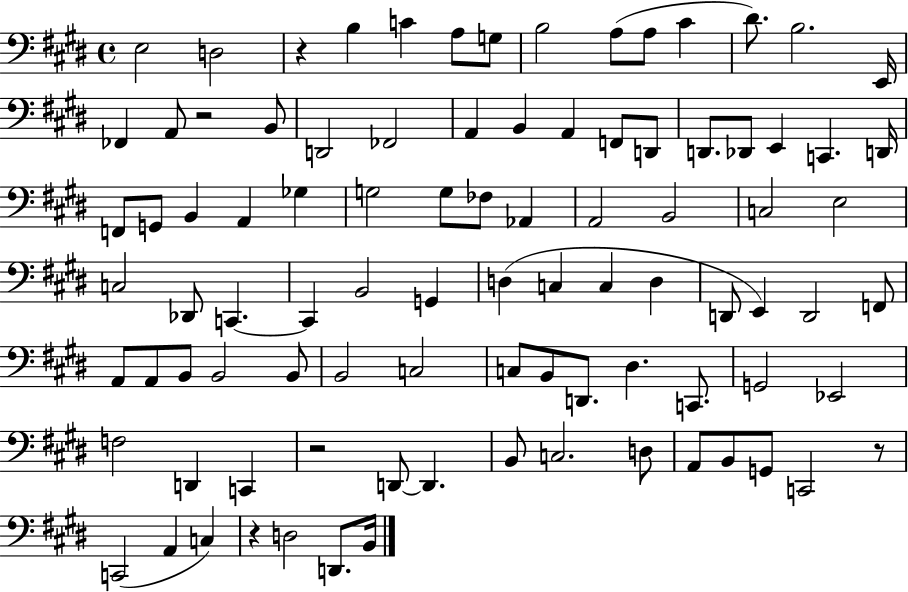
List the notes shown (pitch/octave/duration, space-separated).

E3/h D3/h R/q B3/q C4/q A3/e G3/e B3/h A3/e A3/e C#4/q D#4/e. B3/h. E2/s Fb2/q A2/e R/h B2/e D2/h Fb2/h A2/q B2/q A2/q F2/e D2/e D2/e. Db2/e E2/q C2/q. D2/s F2/e G2/e B2/q A2/q Gb3/q G3/h G3/e Fb3/e Ab2/q A2/h B2/h C3/h E3/h C3/h Db2/e C2/q. C2/q B2/h G2/q D3/q C3/q C3/q D3/q D2/e E2/q D2/h F2/e A2/e A2/e B2/e B2/h B2/e B2/h C3/h C3/e B2/e D2/e. D#3/q. C2/e. G2/h Eb2/h F3/h D2/q C2/q R/h D2/e D2/q. B2/e C3/h. D3/e A2/e B2/e G2/e C2/h R/e C2/h A2/q C3/q R/q D3/h D2/e. B2/s